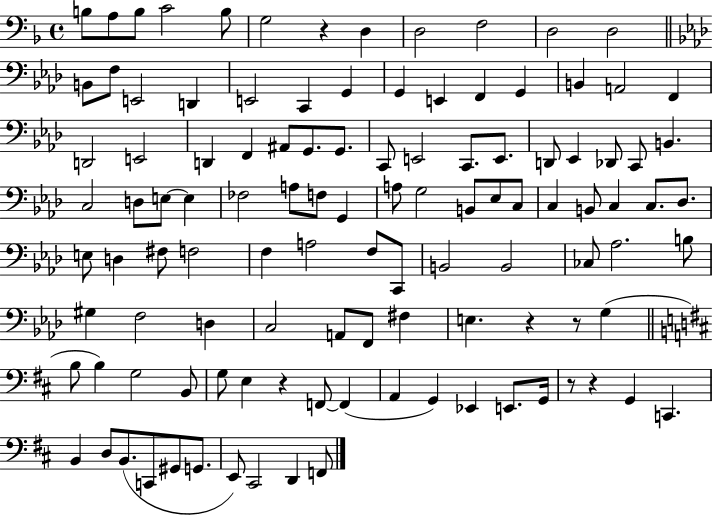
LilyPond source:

{
  \clef bass
  \time 4/4
  \defaultTimeSignature
  \key f \major
  b8 a8 b8 c'2 b8 | g2 r4 d4 | d2 f2 | d2 d2 | \break \bar "||" \break \key aes \major b,8 f8 e,2 d,4 | e,2 c,4 g,4 | g,4 e,4 f,4 g,4 | b,4 a,2 f,4 | \break d,2 e,2 | d,4 f,4 ais,8 g,8. g,8. | c,8 e,2 c,8. e,8. | d,8 ees,4 des,8 c,8 b,4. | \break c2 d8 e8~ e4 | fes2 a8 f8 g,4 | a8 g2 b,8 ees8 c8 | c4 b,8 c4 c8. des8. | \break e8 d4 fis8 f2 | f4 a2 f8 c,8 | b,2 b,2 | ces8 aes2. b8 | \break gis4 f2 d4 | c2 a,8 f,8 fis4 | e4. r4 r8 g4( | \bar "||" \break \key b \minor b8 b4) g2 b,8 | g8 e4 r4 f,8~ f,4( | a,4 g,4) ees,4 e,8. g,16 | r8 r4 g,4 c,4. | \break b,4 d8 b,8.( c,8 gis,8 g,8. | e,8) cis,2 d,4 f,8 | \bar "|."
}